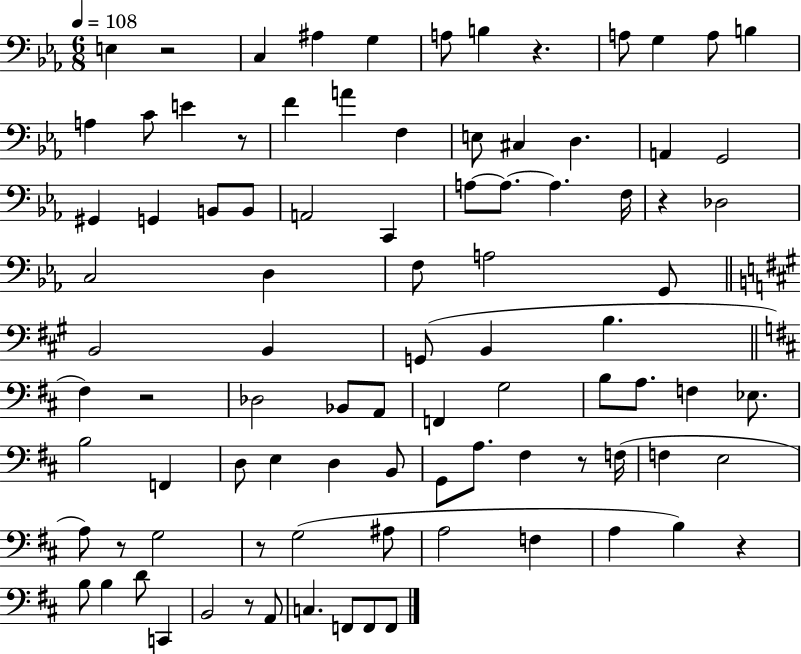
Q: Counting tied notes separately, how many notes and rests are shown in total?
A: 92